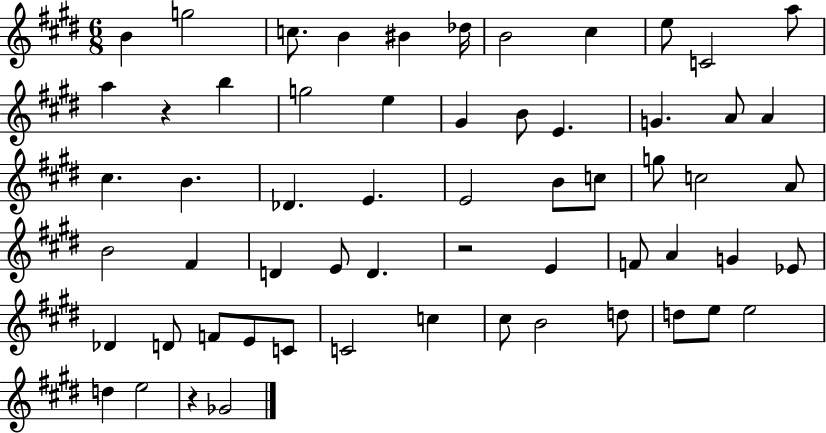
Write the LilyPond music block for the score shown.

{
  \clef treble
  \numericTimeSignature
  \time 6/8
  \key e \major
  b'4 g''2 | c''8. b'4 bis'4 des''16 | b'2 cis''4 | e''8 c'2 a''8 | \break a''4 r4 b''4 | g''2 e''4 | gis'4 b'8 e'4. | g'4. a'8 a'4 | \break cis''4. b'4. | des'4. e'4. | e'2 b'8 c''8 | g''8 c''2 a'8 | \break b'2 fis'4 | d'4 e'8 d'4. | r2 e'4 | f'8 a'4 g'4 ees'8 | \break des'4 d'8 f'8 e'8 c'8 | c'2 c''4 | cis''8 b'2 d''8 | d''8 e''8 e''2 | \break d''4 e''2 | r4 ges'2 | \bar "|."
}